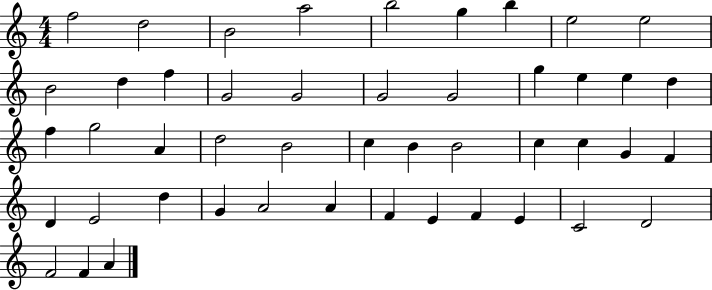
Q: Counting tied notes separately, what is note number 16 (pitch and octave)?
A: G4